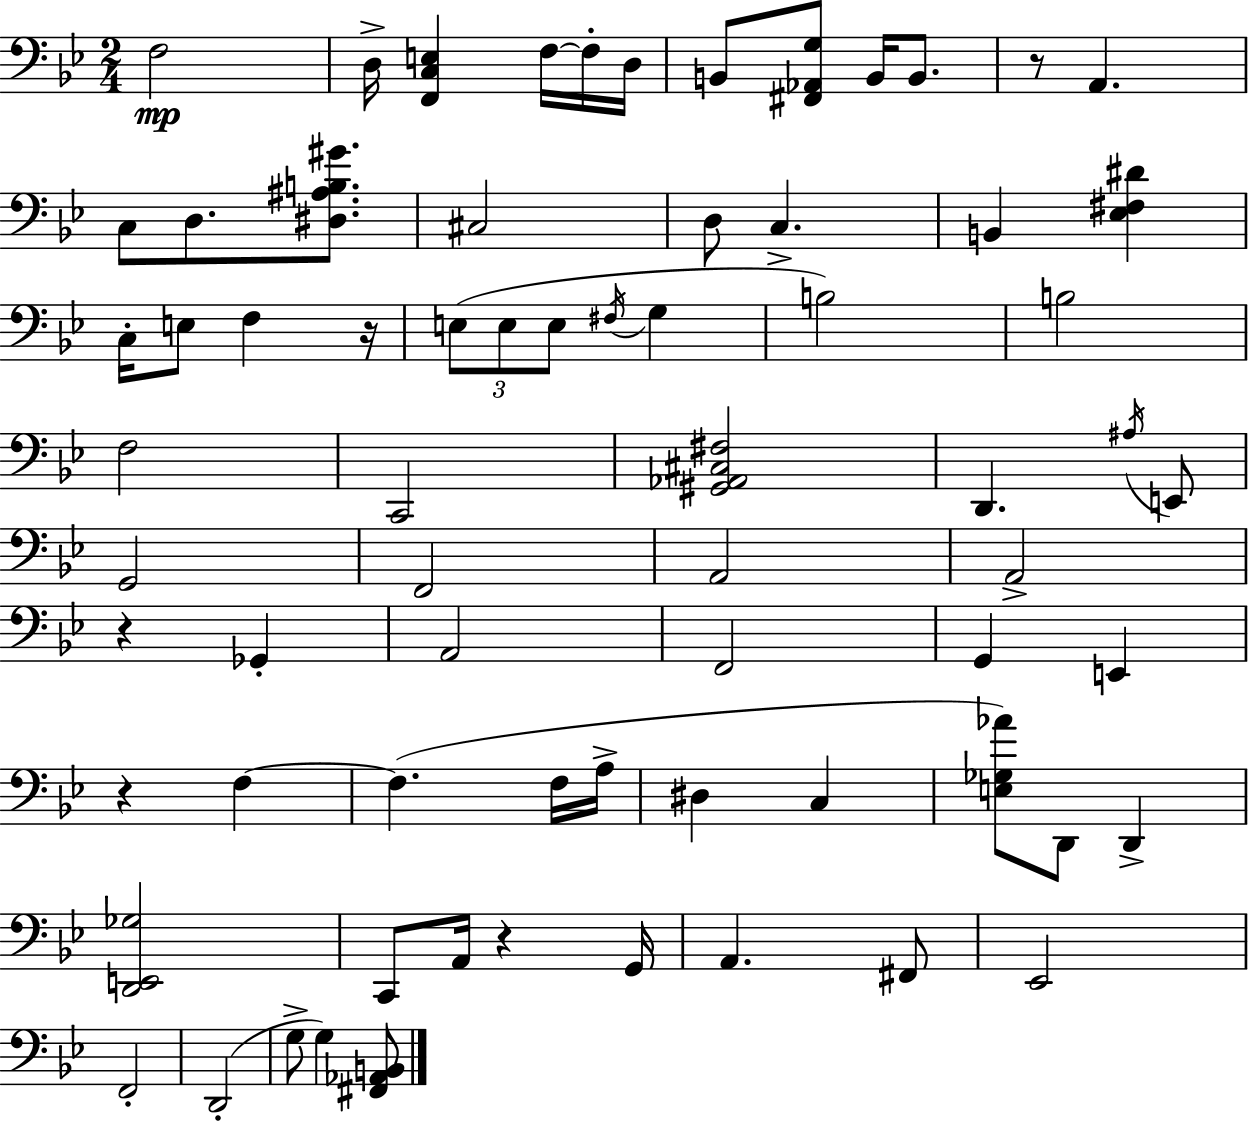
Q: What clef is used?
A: bass